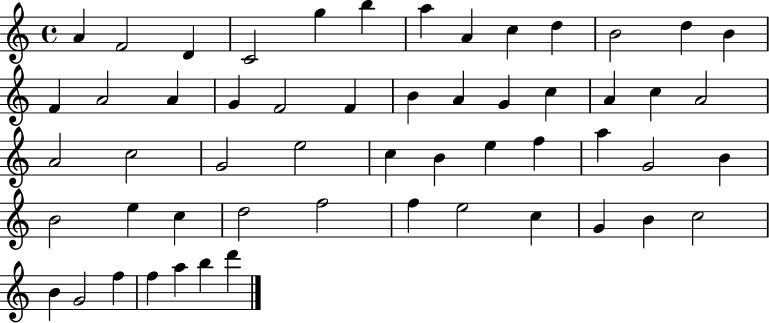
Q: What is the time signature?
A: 4/4